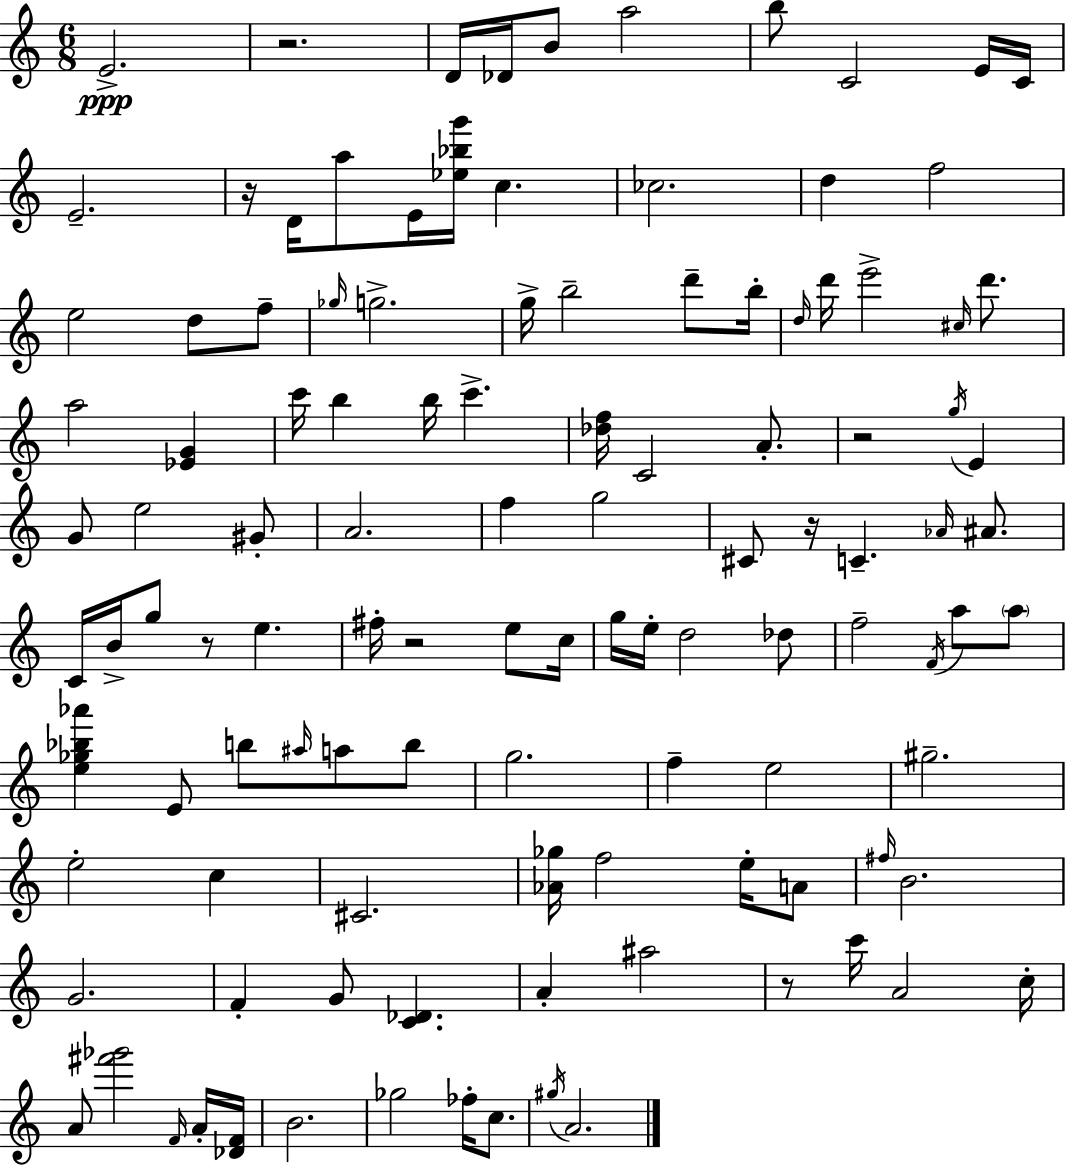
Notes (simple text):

E4/h. R/h. D4/s Db4/s B4/e A5/h B5/e C4/h E4/s C4/s E4/h. R/s D4/s A5/e E4/s [Eb5,Bb5,G6]/s C5/q. Cb5/h. D5/q F5/h E5/h D5/e F5/e {Gb5/s} G5/h. G5/s B5/h D6/e B5/s {D5/s} D6/s E6/h {C#5/s} D6/e. A5/h [Eb4,G4]/q C6/s B5/q B5/s C6/q. [Db5,F5]/s C4/h A4/e. R/h {G5/s} E4/q G4/e E5/h G#4/e A4/h. F5/q G5/h C#4/e R/s C4/q. {Ab4/s} A#4/e. C4/s B4/s G5/e R/e E5/q. F#5/s R/h E5/e C5/s G5/s E5/s D5/h Db5/e F5/h {F4/s} A5/e A5/e [E5,Gb5,Bb5,Ab6]/q E4/e B5/e {A#5/s} A5/e B5/e G5/h. F5/q E5/h G#5/h. E5/h C5/q C#4/h. [Ab4,Gb5]/s F5/h E5/s A4/e {F#5/s} B4/h. G4/h. F4/q G4/e [C4,Db4]/q. A4/q A#5/h R/e C6/s A4/h C5/s A4/e [F#6,Gb6]/h {F4/s} A4/s [Db4,F4]/s B4/h. Gb5/h Fb5/s C5/e. {G#5/s} A4/h.